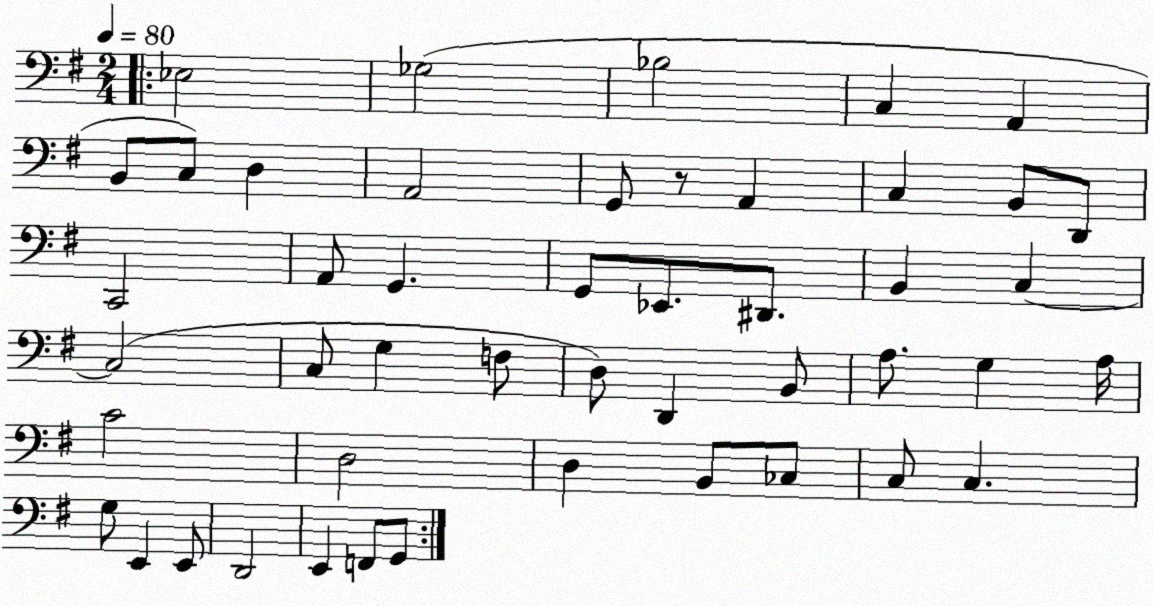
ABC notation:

X:1
T:
M:2/4
L:1/8
Q:1/4=80
K:G clef=bass
|: _E,4 | (_G,4 | _B,4 | C,2 A,,2 |
B,, C,) D,2 | A,,4 | G,, z A,,2 | C,2 B,, D,, |
C,,4 | A,, G,,3 | G,, _E,,3/2 ^D,,3/2 | B,,2 C,2- |
(C,4 | C, G,2 =F, | D,) D,,2 B,, | A,3/2 G,2 A,/2 |
C4 | D,4 | D,2 B,, _C, | C, C,3 |
G, E,,2 E,, | D,,4 | E,,2 =F,, G,, :|